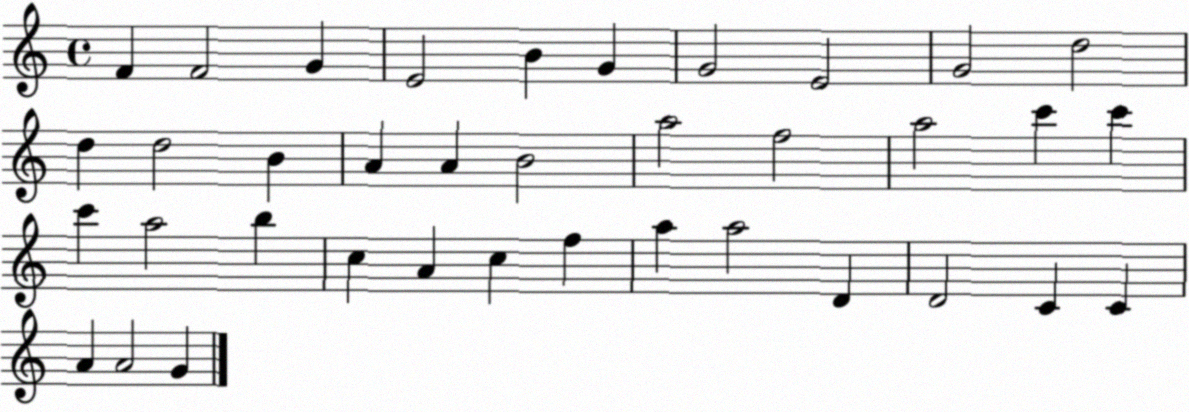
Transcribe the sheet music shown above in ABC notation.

X:1
T:
M:C
L:1/8
K:C
F2 F4 G2 | E4 B2 G2 | G4 E4 | G4 d4 |
d2 d4 B2 | A2 A2 B4 | a4 f4 | a4 c'2 c'2 |
c'2 a4 b2 | c2 A2 c2 f2 | a2 a4 D2 | D4 C2 C2 |
A2 A4 G2 |]